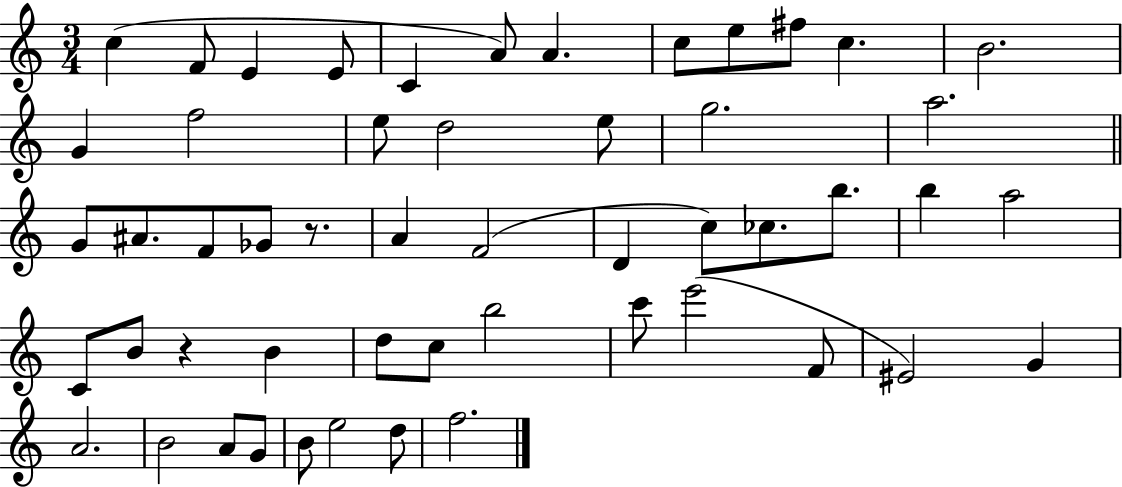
{
  \clef treble
  \numericTimeSignature
  \time 3/4
  \key c \major
  c''4( f'8 e'4 e'8 | c'4 a'8) a'4. | c''8 e''8 fis''8 c''4. | b'2. | \break g'4 f''2 | e''8 d''2 e''8 | g''2. | a''2. | \break \bar "||" \break \key c \major g'8 ais'8. f'8 ges'8 r8. | a'4 f'2( | d'4 c''8) ces''8. b''8. | b''4 a''2 | \break c'8 b'8 r4 b'4 | d''8 c''8 b''2 | c'''8 e'''2( f'8 | eis'2) g'4 | \break a'2. | b'2 a'8 g'8 | b'8 e''2 d''8 | f''2. | \break \bar "|."
}